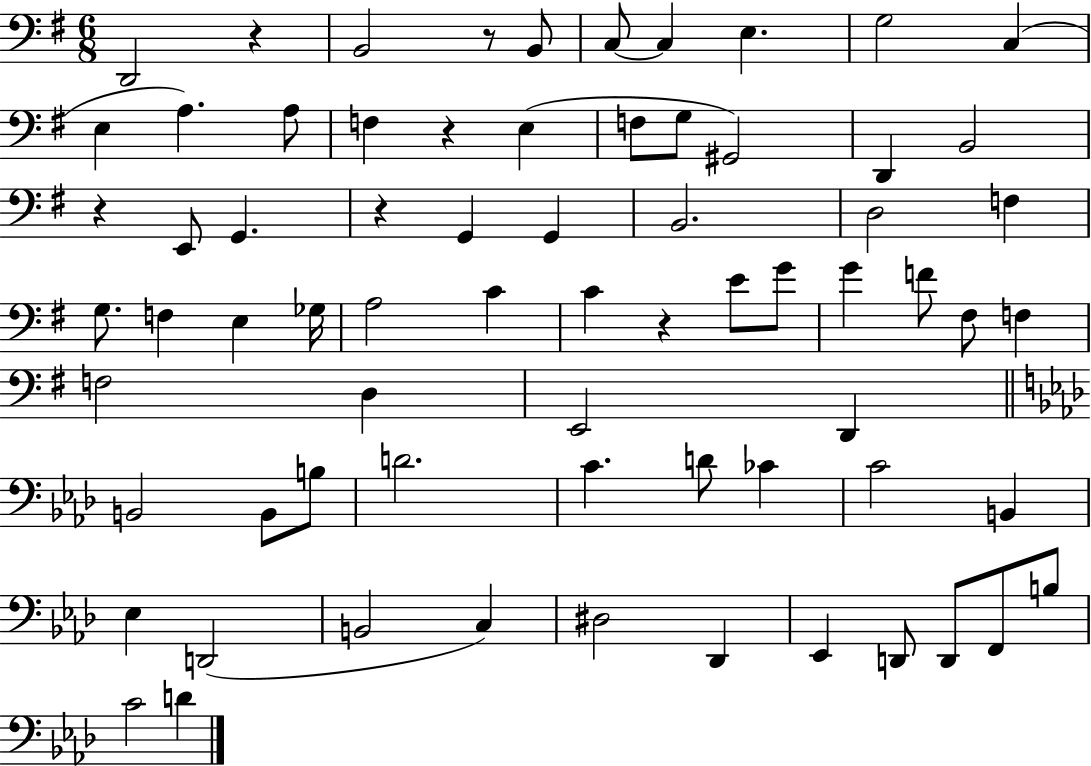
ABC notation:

X:1
T:
M:6/8
L:1/8
K:G clef=bass
D,,4 z2 | B,,4 z B,, | C,- C,2 E,3 | G,4 (C,2 |
E,2 A,3) A, | =F,2 z2 (E,2 | =F, G, ^G,,4) | D,,2 B,,4 |
z2 E,, G,,3 | z2 G,,2 G,,2 | B,,6 | D,4 =F,2 |
G,3/2 =F,2 E,2 _G,/2 | A,4 C2 | C2 z2 E G | G2 =F ^F, =F,2 |
=F,4 D,2 | E,,4 D,,2 ||
K:Ab clef=bass
=B,,4 =B,, =B, | =D6 | C3 =D _C2 | C4 =B,,2 |
E,2 (=D,,4 | =B,,4 C,2) | ^D,4 _D,,2 | E,,2 =D,, =D,, F,, =B, |
C4 =D2 |]